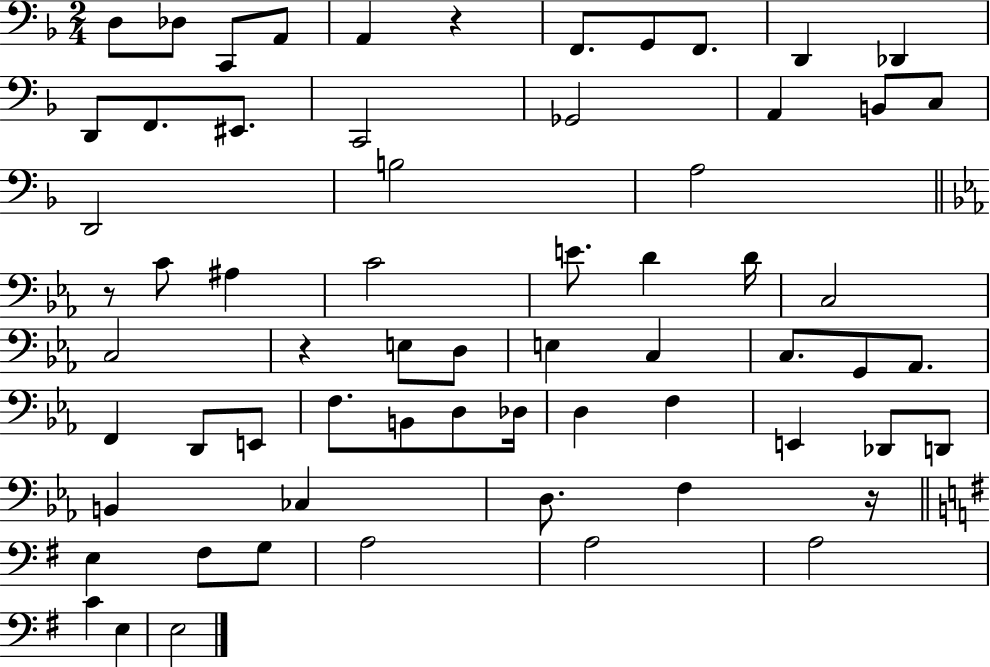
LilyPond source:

{
  \clef bass
  \numericTimeSignature
  \time 2/4
  \key f \major
  d8 des8 c,8 a,8 | a,4 r4 | f,8. g,8 f,8. | d,4 des,4 | \break d,8 f,8. eis,8. | c,2 | ges,2 | a,4 b,8 c8 | \break d,2 | b2 | a2 | \bar "||" \break \key ees \major r8 c'8 ais4 | c'2 | e'8. d'4 d'16 | c2 | \break c2 | r4 e8 d8 | e4 c4 | c8. g,8 aes,8. | \break f,4 d,8 e,8 | f8. b,8 d8 des16 | d4 f4 | e,4 des,8 d,8 | \break b,4 ces4 | d8. f4 r16 | \bar "||" \break \key e \minor e4 fis8 g8 | a2 | a2 | a2 | \break c'4 e4 | e2 | \bar "|."
}